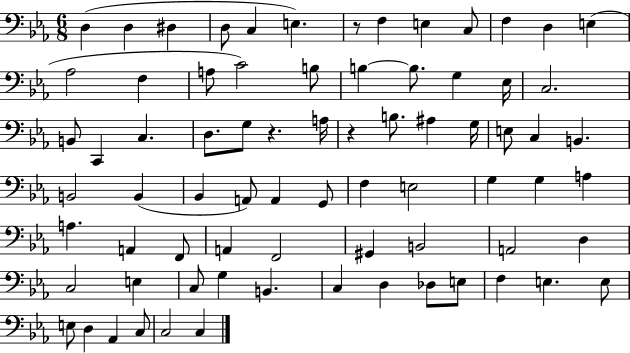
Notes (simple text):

D3/q D3/q D#3/q D3/e C3/q E3/q. R/e F3/q E3/q C3/e F3/q D3/q E3/q Ab3/h F3/q A3/e C4/h B3/e B3/q B3/e. G3/q Eb3/s C3/h. B2/e C2/q C3/q. D3/e. G3/e R/q. A3/s R/q B3/e. A#3/q G3/s E3/e C3/q B2/q. B2/h B2/q Bb2/q A2/e A2/q G2/e F3/q E3/h G3/q G3/q A3/q A3/q. A2/q F2/e A2/q F2/h G#2/q B2/h A2/h D3/q C3/h E3/q C3/e G3/q B2/q. C3/q D3/q Db3/e E3/e F3/q E3/q. E3/e E3/e D3/q Ab2/q C3/e C3/h C3/q